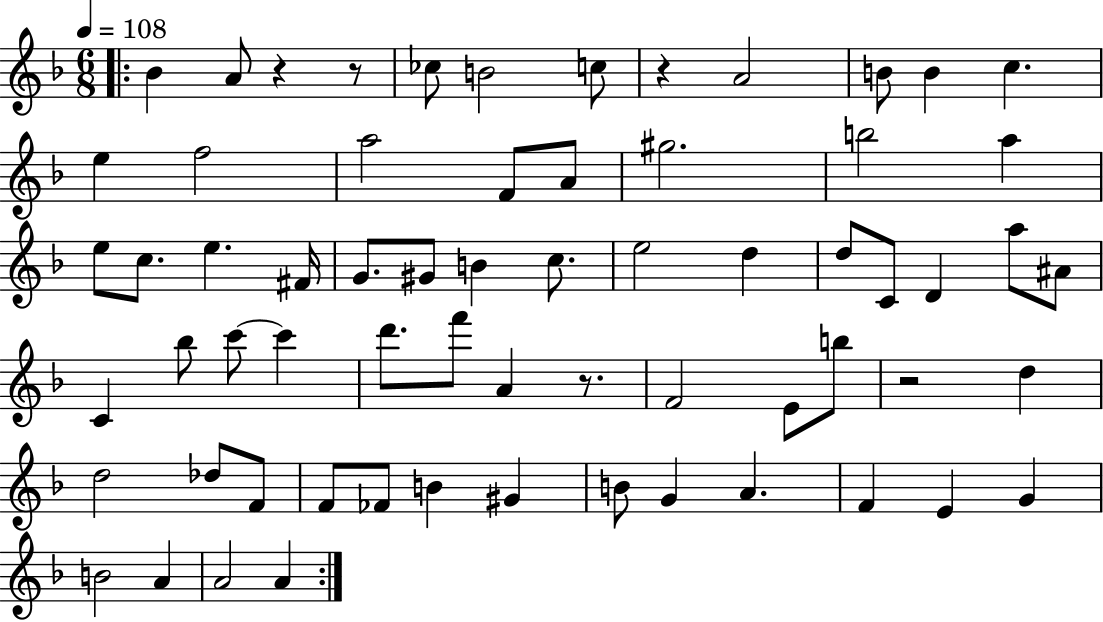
{
  \clef treble
  \numericTimeSignature
  \time 6/8
  \key f \major
  \tempo 4 = 108
  \repeat volta 2 { \bar ".|:" bes'4 a'8 r4 r8 | ces''8 b'2 c''8 | r4 a'2 | b'8 b'4 c''4. | \break e''4 f''2 | a''2 f'8 a'8 | gis''2. | b''2 a''4 | \break e''8 c''8. e''4. fis'16 | g'8. gis'8 b'4 c''8. | e''2 d''4 | d''8 c'8 d'4 a''8 ais'8 | \break c'4 bes''8 c'''8~ c'''4 | d'''8. f'''8 a'4 r8. | f'2 e'8 b''8 | r2 d''4 | \break d''2 des''8 f'8 | f'8 fes'8 b'4 gis'4 | b'8 g'4 a'4. | f'4 e'4 g'4 | \break b'2 a'4 | a'2 a'4 | }
}